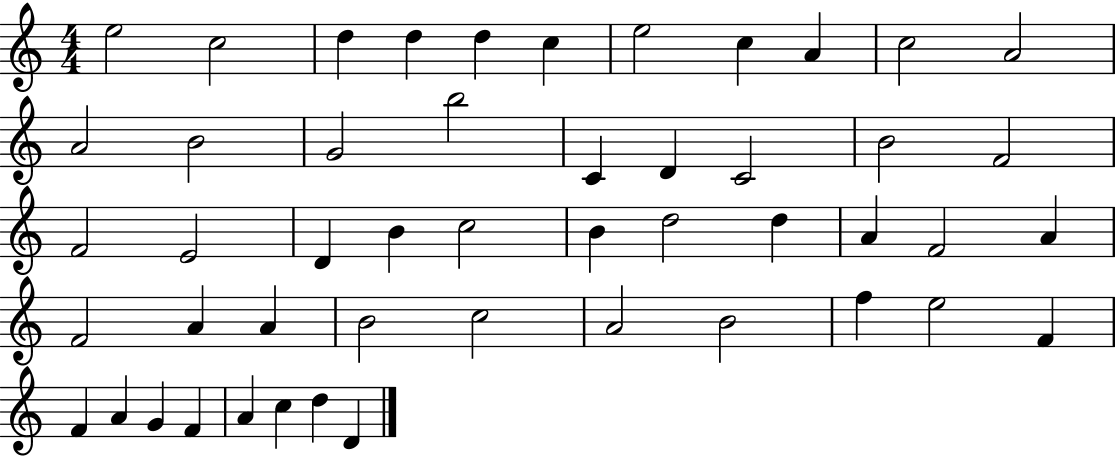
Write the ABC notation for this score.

X:1
T:
M:4/4
L:1/8
K:C
e4 c4 | d2 d2 d2 c2 | e4 c2 A2 | c4 A4 |
A4 B4 | G4 b4 | C2 D2 C4 | B4 F4 |
F4 E4 | D2 B2 c4 | B2 d4 d2 | A2 F4 A2 |
F4 A2 A2 | B4 c4 | A4 B4 | f2 e4 F2 |
F2 A2 G2 F2 | A2 c2 d2 D2 |]